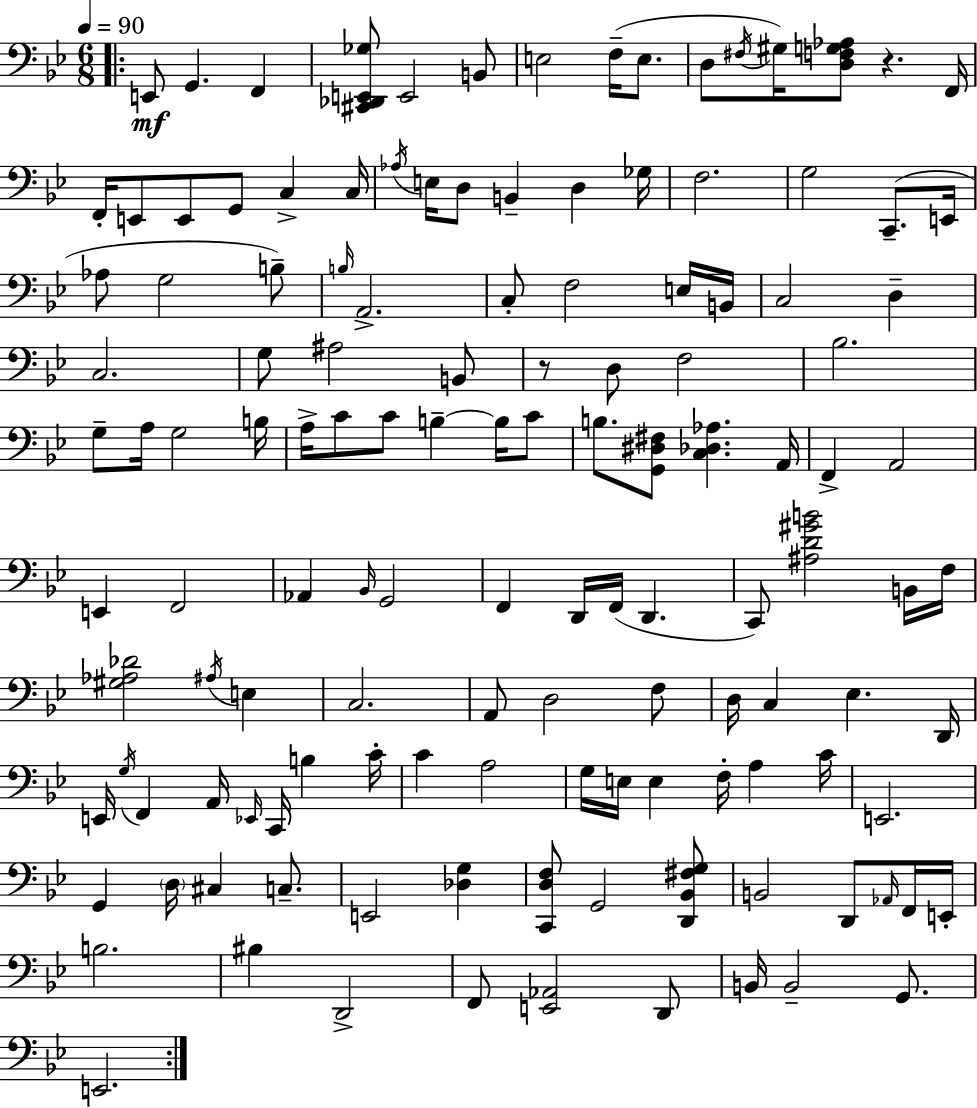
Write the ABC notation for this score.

X:1
T:
M:6/8
L:1/8
Q:1/4=90
K:Gm clef=bass
|: !mf!=E,, G,,3 F,,2 | [^C,,_D,,=E,,_G,] =E,,4 =B,, | =E,4 (!tenuto!F,/2 =E,3/2 | D, {/^F,/2} ^G,/2) [D,=F,=G,_A,] z3 =F,,/2 |
.F,,/2 =E,, =E,, G,, !accent!C,2 C,/2 | {/_A,/2} =E,/2 D, !tenuto!=B,,2 D,2 _G,/2 | F,6 | G,4 (!tenuto!C,,3/2 =E,,/2 |
_A, G,4 !tenuto!=B,) | {=B,/2} !accent!A,,6 | .C, F,4 =E,/2 =B,,/2 | C,4 !tenuto!D,2 |
C,6 | G, ^A,4 =B,, | z D, F,4 | B,6 |
!tenuto!G, A,/2 G,4 =B,/2 | !accent!A,/2 C C !tenuto!=B,2- =B,/2 C | =B,3/2 [G,,^D,^F,] [C,_D,_A,]3 =A,,/2 | !accent!F,,2 A,,4 |
=E,,2 F,,4 | _A,,2 {B,,/2} G,,4 | F,,2 D,,/2 (F,,/2 D,,3 | C,,) [^A,D^G=B]4 =B,,/2 F,/2 |
[^G,_A,_D]4 {/^A,/2} =E,2 | C,6 | A,, D,4 F, | D,/2 C,2 E,3 D,,/2 |
=E,,/2 {/G,/2} F,,2 A,,/2 {_E,,/2} C,,/2 =B,2 .C/2 | C2 A,4 | G,/2 =E,/2 =E,2 .F,/2 A,2 C/2 | =E,,6 |
G,,2 D,/2 ^C,2 !tenuto!=C,3/2 | =E,,4 [_D,G,]2 | [C,,D,F,] G,,4 [D,,B,,^F,G,] | =B,,4 D,, {_A,,/2} F,,/2 .=E,,/2 |
=B,6 | ^B,2 !accent!D,,4 | F,, [=E,,_A,,]4 D,, | =B,,/2 !tenuto!=B,,4 G,,3/2 |
=E,,6 :|